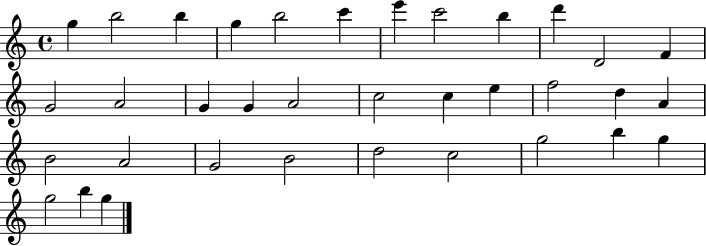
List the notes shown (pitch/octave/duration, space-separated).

G5/q B5/h B5/q G5/q B5/h C6/q E6/q C6/h B5/q D6/q D4/h F4/q G4/h A4/h G4/q G4/q A4/h C5/h C5/q E5/q F5/h D5/q A4/q B4/h A4/h G4/h B4/h D5/h C5/h G5/h B5/q G5/q G5/h B5/q G5/q